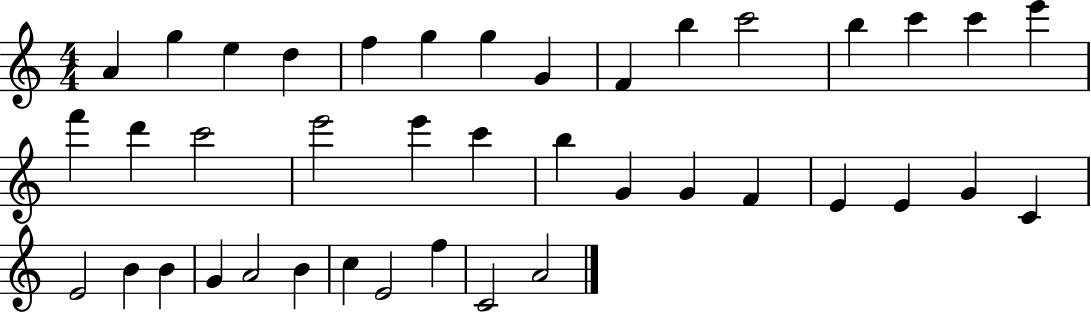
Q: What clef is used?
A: treble